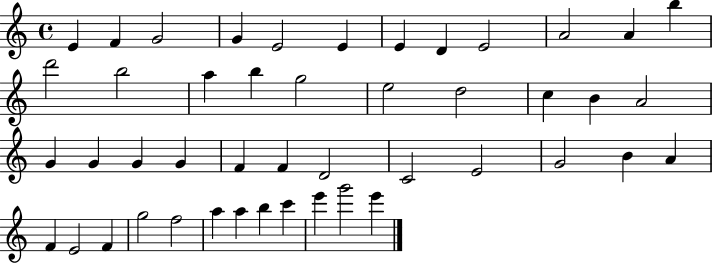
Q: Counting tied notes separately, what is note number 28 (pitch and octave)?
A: F4